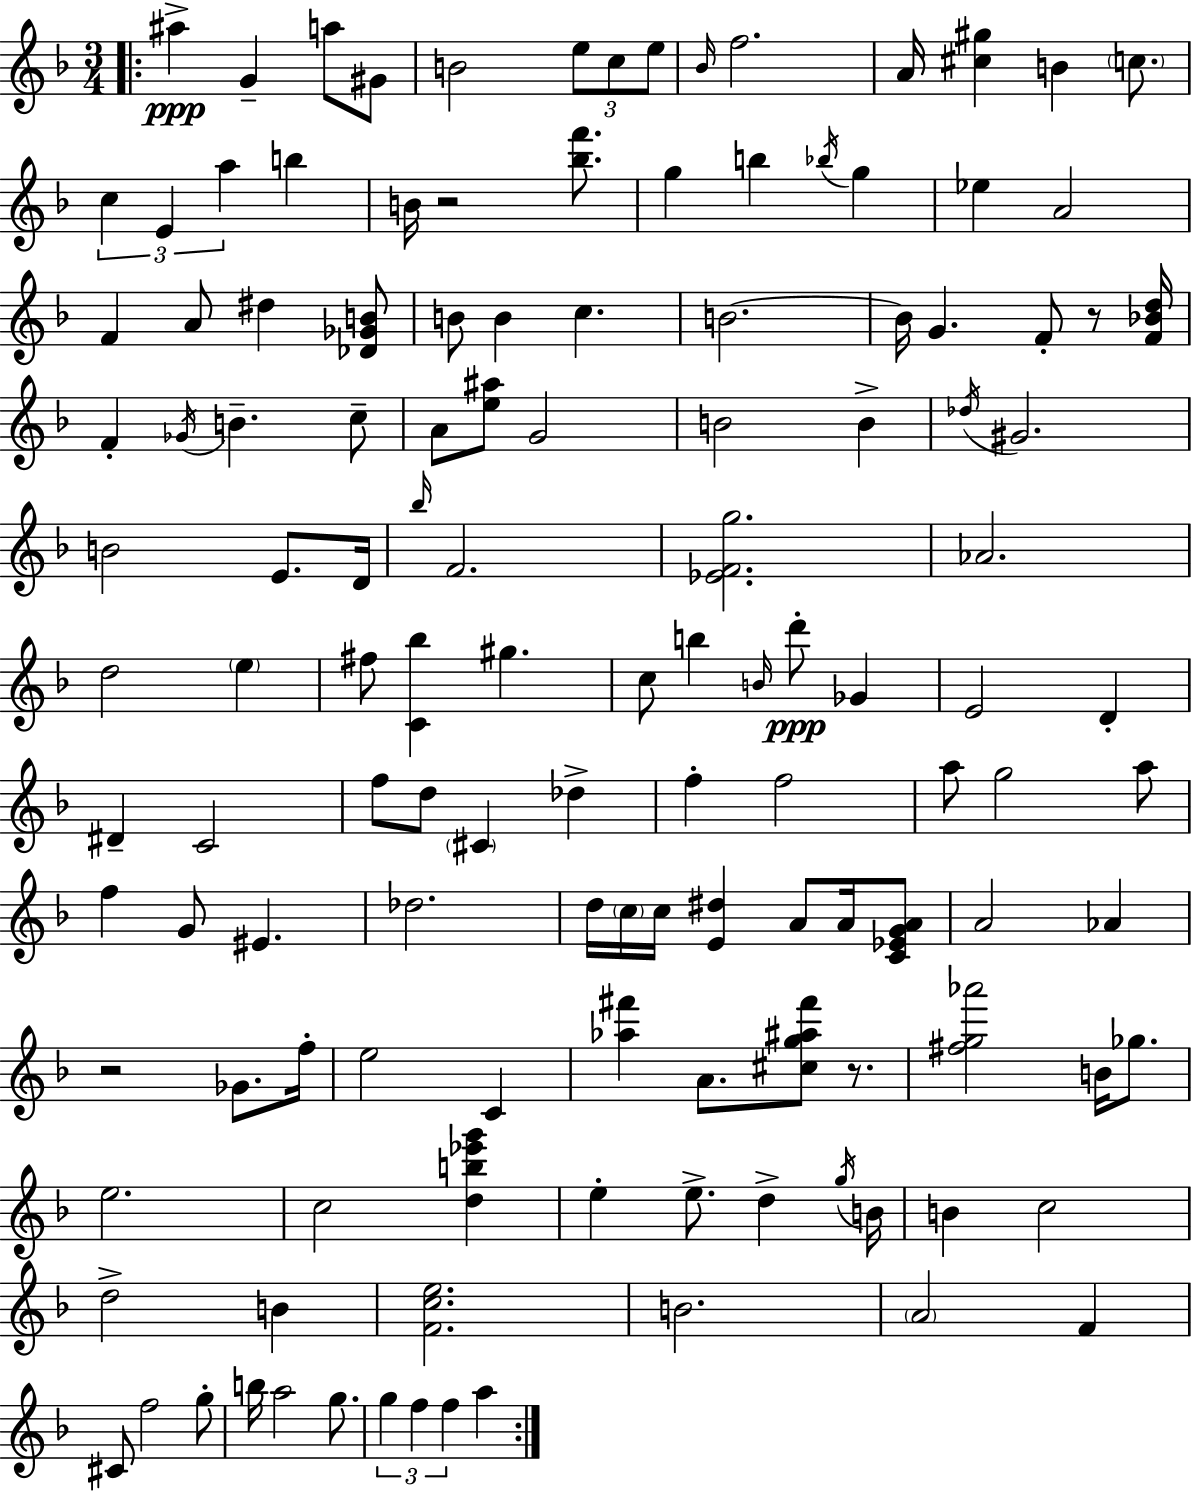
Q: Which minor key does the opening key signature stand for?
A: D minor